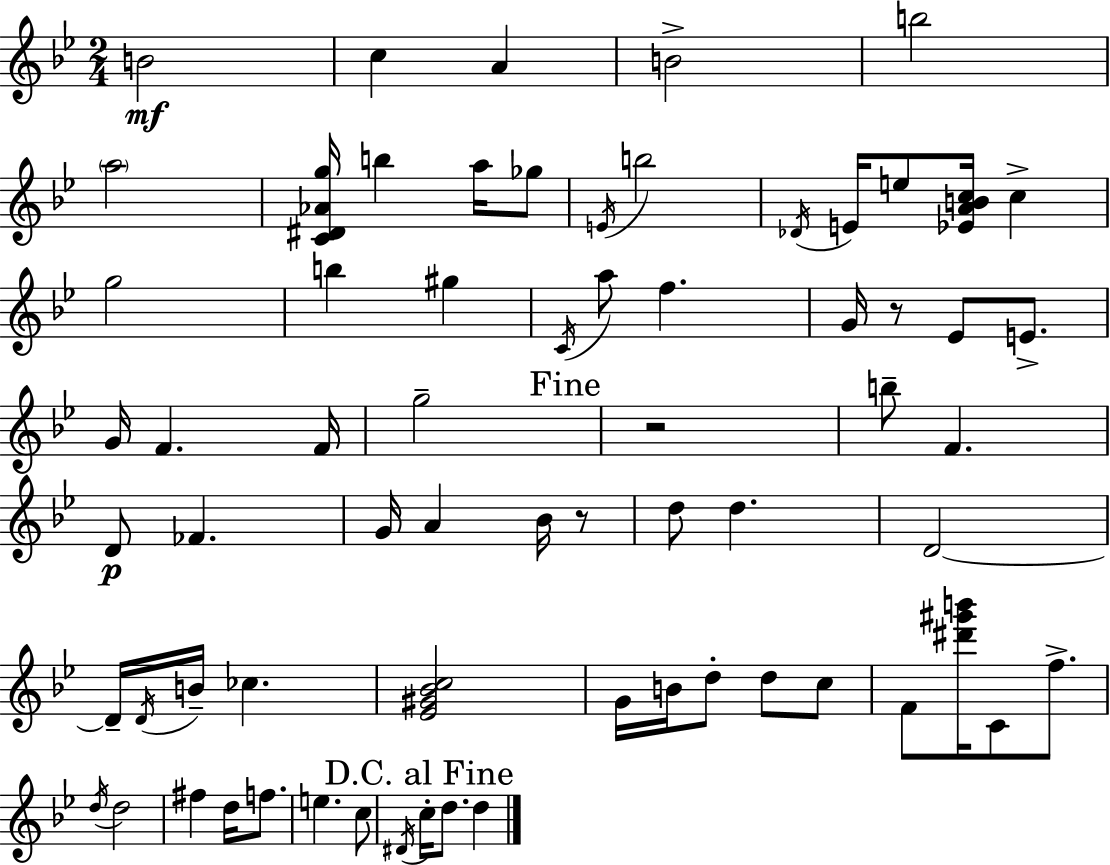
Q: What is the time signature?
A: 2/4